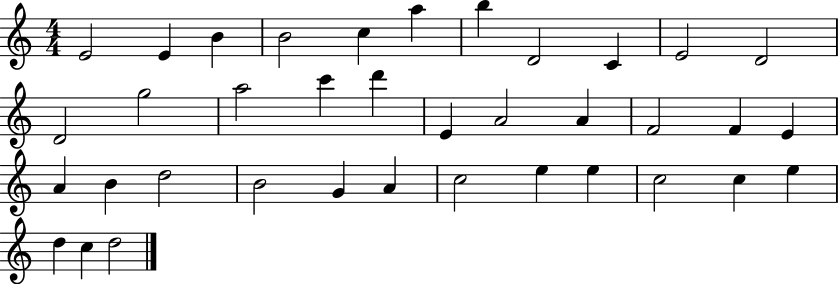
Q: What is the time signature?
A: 4/4